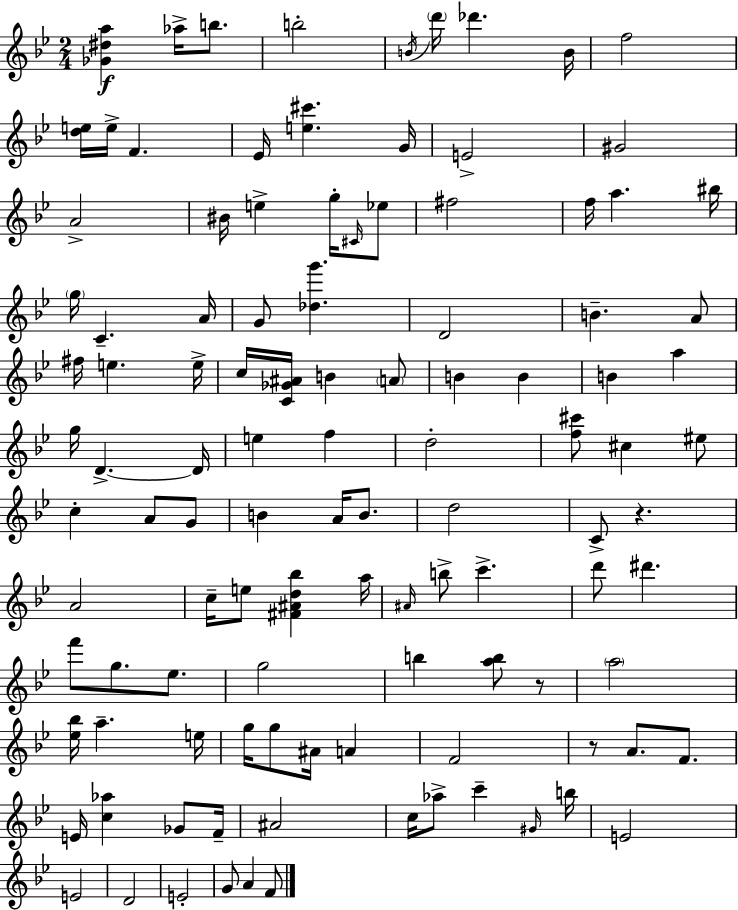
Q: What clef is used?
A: treble